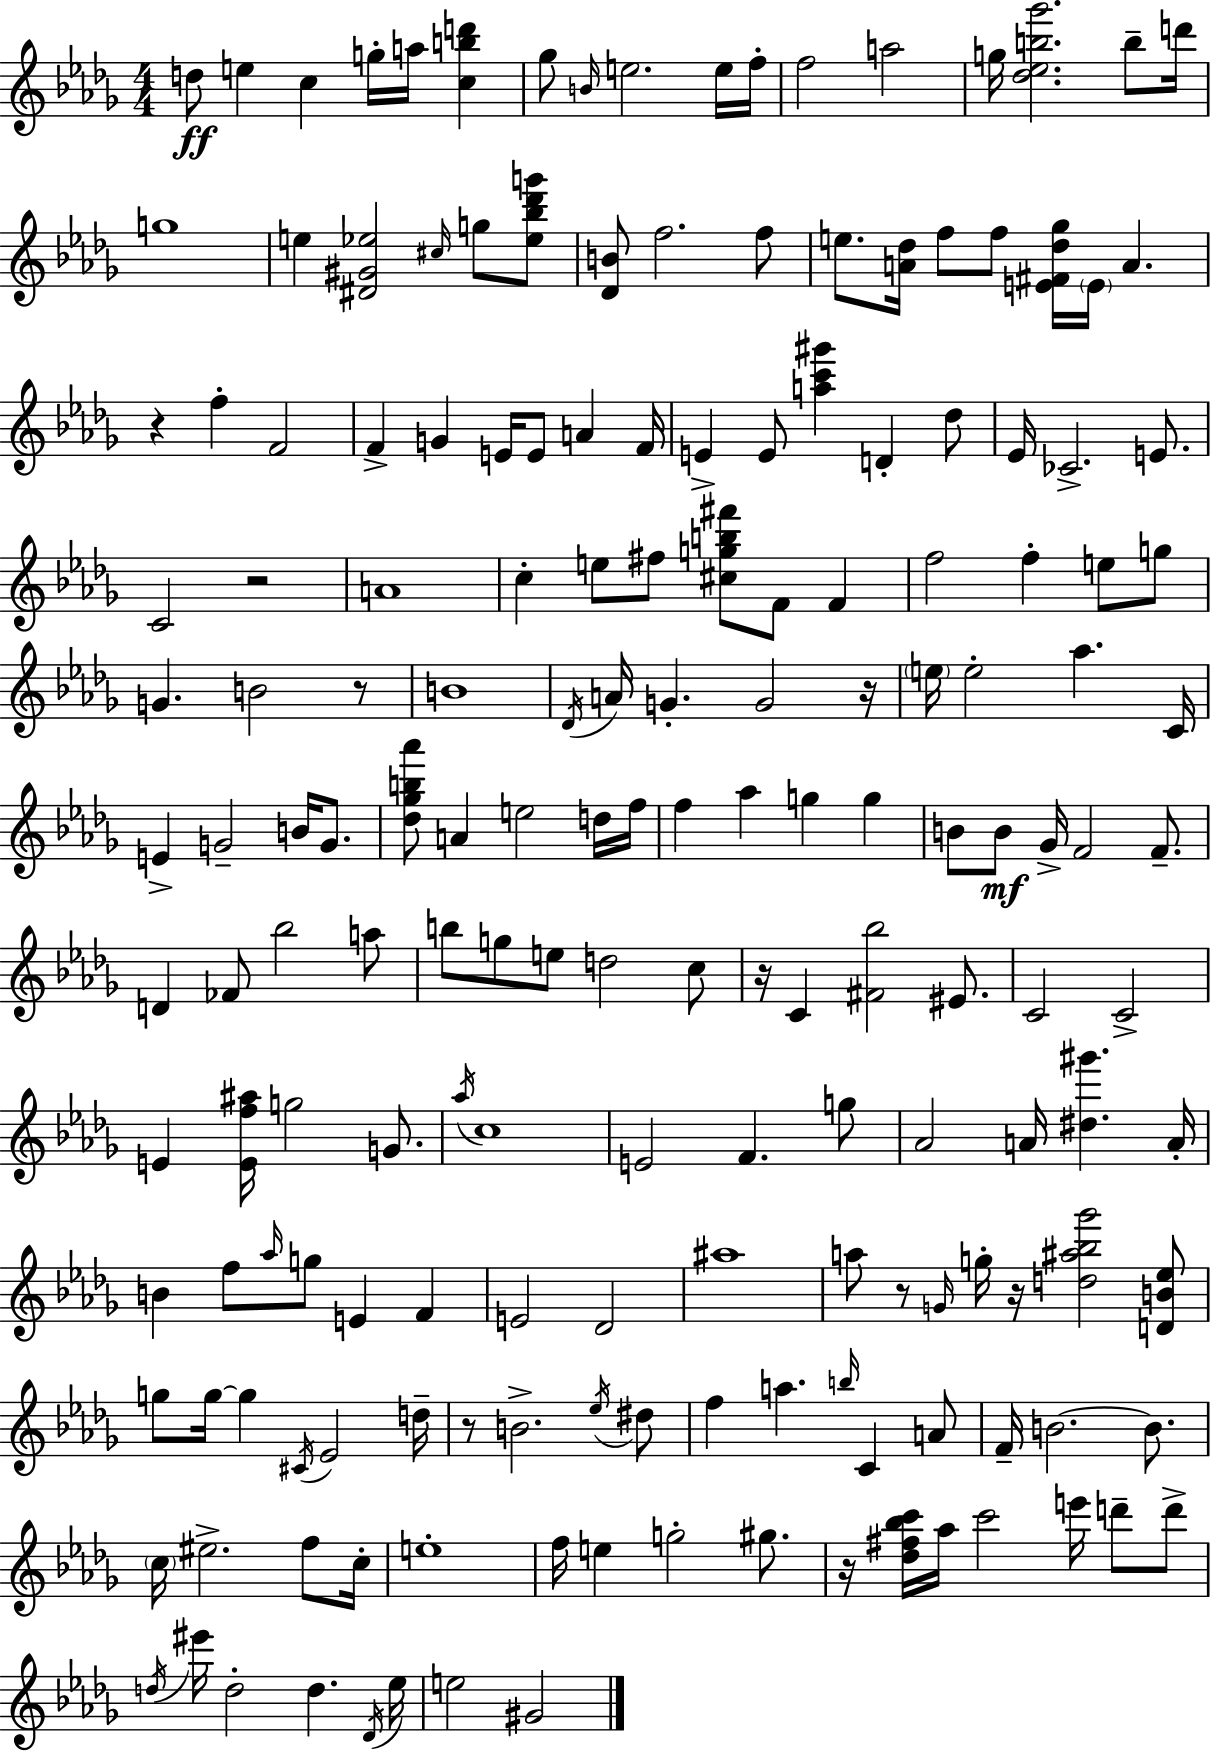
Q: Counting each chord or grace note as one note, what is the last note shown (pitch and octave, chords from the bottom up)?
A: G#4